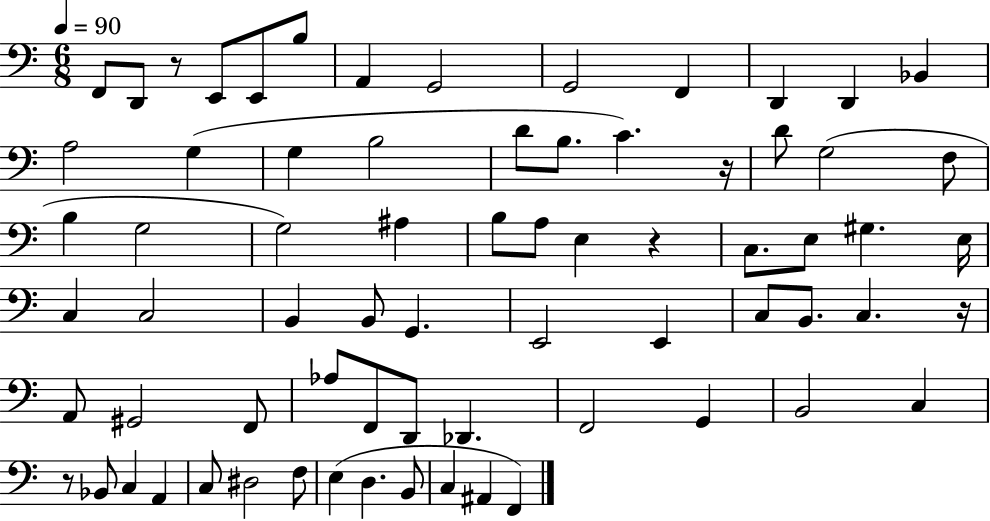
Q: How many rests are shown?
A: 5